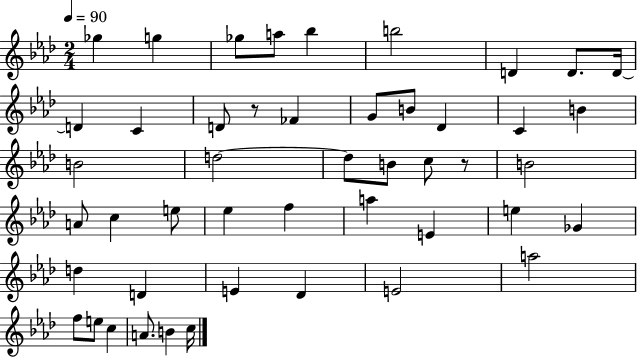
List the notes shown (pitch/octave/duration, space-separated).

Gb5/q G5/q Gb5/e A5/e Bb5/q B5/h D4/q D4/e. D4/s D4/q C4/q D4/e R/e Fb4/q G4/e B4/e Db4/q C4/q B4/q B4/h D5/h D5/e B4/e C5/e R/e B4/h A4/e C5/q E5/e Eb5/q F5/q A5/q E4/q E5/q Gb4/q D5/q D4/q E4/q Db4/q E4/h A5/h F5/e E5/e C5/q A4/e. B4/q C5/s